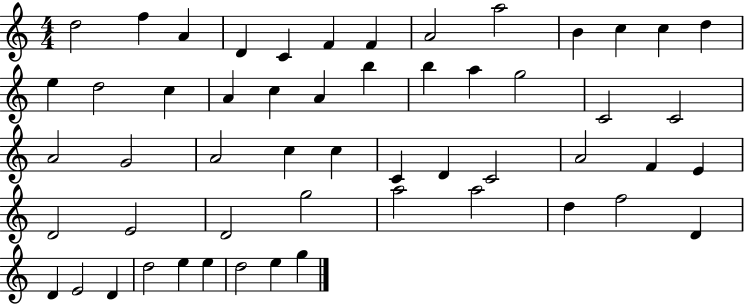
{
  \clef treble
  \numericTimeSignature
  \time 4/4
  \key c \major
  d''2 f''4 a'4 | d'4 c'4 f'4 f'4 | a'2 a''2 | b'4 c''4 c''4 d''4 | \break e''4 d''2 c''4 | a'4 c''4 a'4 b''4 | b''4 a''4 g''2 | c'2 c'2 | \break a'2 g'2 | a'2 c''4 c''4 | c'4 d'4 c'2 | a'2 f'4 e'4 | \break d'2 e'2 | d'2 g''2 | a''2 a''2 | d''4 f''2 d'4 | \break d'4 e'2 d'4 | d''2 e''4 e''4 | d''2 e''4 g''4 | \bar "|."
}